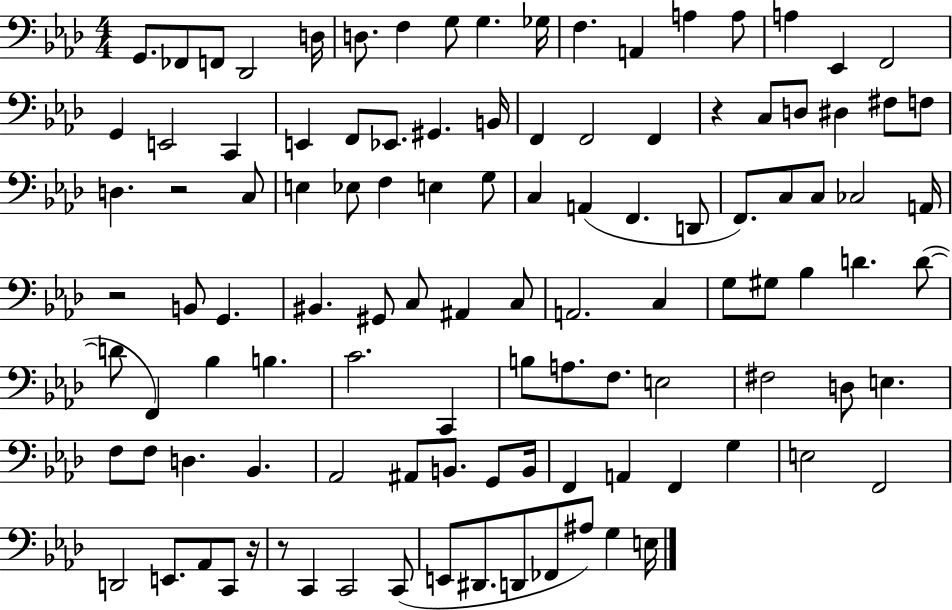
G2/e. Fb2/e F2/e Db2/h D3/s D3/e. F3/q G3/e G3/q. Gb3/s F3/q. A2/q A3/q A3/e A3/q Eb2/q F2/h G2/q E2/h C2/q E2/q F2/e Eb2/e. G#2/q. B2/s F2/q F2/h F2/q R/q C3/e D3/e D#3/q F#3/e F3/e D3/q. R/h C3/e E3/q Eb3/e F3/q E3/q G3/e C3/q A2/q F2/q. D2/e F2/e. C3/e C3/e Cb3/h A2/s R/h B2/e G2/q. B#2/q. G#2/e C3/e A#2/q C3/e A2/h. C3/q G3/e G#3/e Bb3/q D4/q. D4/e D4/e F2/q Bb3/q B3/q. C4/h. C2/q B3/e A3/e. F3/e. E3/h F#3/h D3/e E3/q. F3/e F3/e D3/q. Bb2/q. Ab2/h A#2/e B2/e. G2/e B2/s F2/q A2/q F2/q G3/q E3/h F2/h D2/h E2/e. Ab2/e C2/e R/s R/e C2/q C2/h C2/e E2/e D#2/e. D2/e Fb2/e A#3/e G3/q E3/s